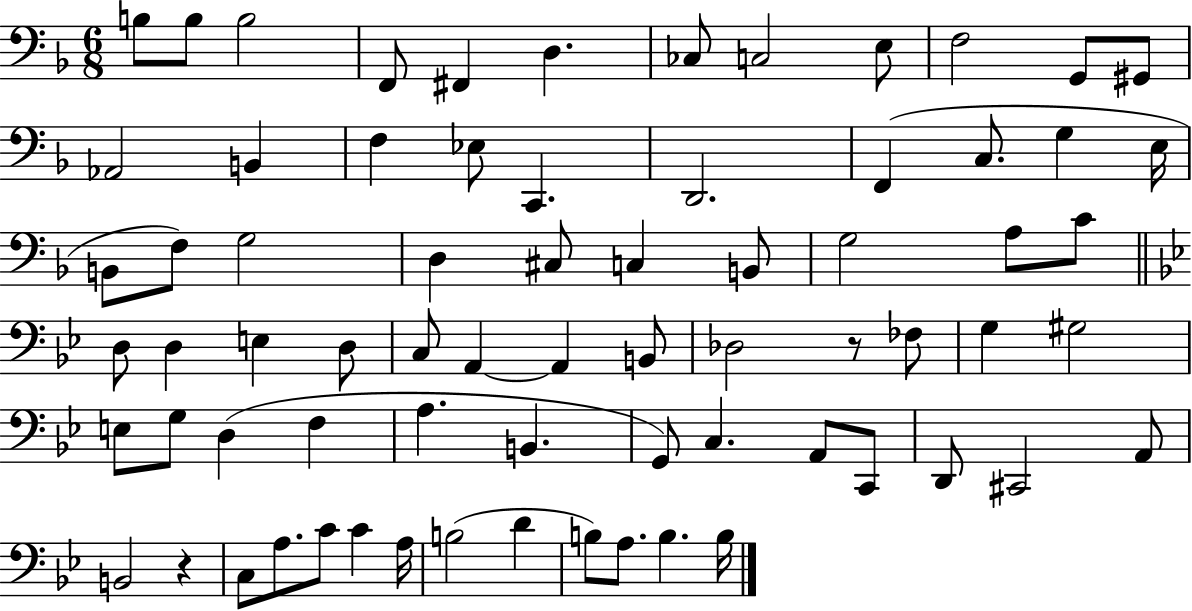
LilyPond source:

{
  \clef bass
  \numericTimeSignature
  \time 6/8
  \key f \major
  b8 b8 b2 | f,8 fis,4 d4. | ces8 c2 e8 | f2 g,8 gis,8 | \break aes,2 b,4 | f4 ees8 c,4. | d,2. | f,4( c8. g4 e16 | \break b,8 f8) g2 | d4 cis8 c4 b,8 | g2 a8 c'8 | \bar "||" \break \key bes \major d8 d4 e4 d8 | c8 a,4~ a,4 b,8 | des2 r8 fes8 | g4 gis2 | \break e8 g8 d4( f4 | a4. b,4. | g,8) c4. a,8 c,8 | d,8 cis,2 a,8 | \break b,2 r4 | c8 a8. c'8 c'4 a16 | b2( d'4 | b8) a8. b4. b16 | \break \bar "|."
}